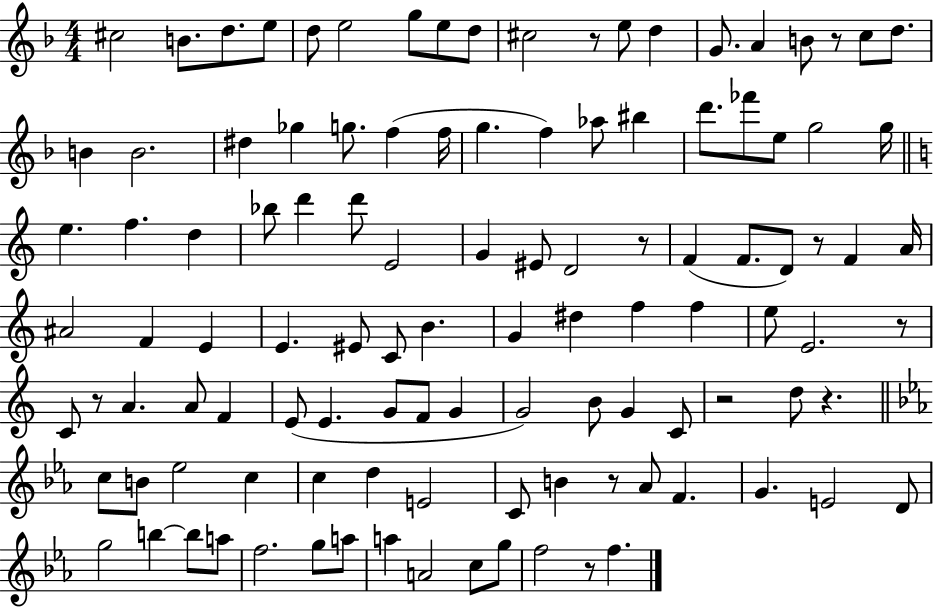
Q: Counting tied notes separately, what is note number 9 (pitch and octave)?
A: D5